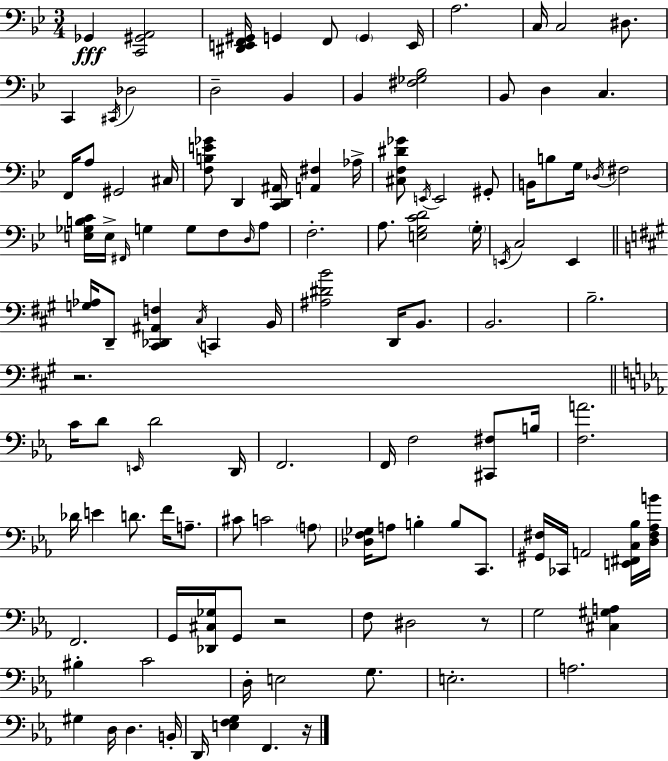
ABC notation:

X:1
T:
M:3/4
L:1/8
K:Bb clef=bass
!fff!_G,,2 [C,,^G,,A,,]4 | [^D,,=E,,F,,^G,,]/2 =G,,2 F,, =G,,2 =E,,/2 | A,6 | C,/2 C,4 ^D,3/2 |
C,,2 {/^C,,/2} _D,4 | !tenuto!D,4 B,,2 | B,,2 [^F,_G,B,]4 | B,, D,2 C,3 |
F,,/2 A, ^G,,4 ^C,/2 | [F,=B,=E_G] D,,2 [C,,D,,^A,,]/2 [=A,,^F,]2 !accent!_A,/2 | [^C,F,^D_G] {/=E,,/2} =E,,4 .^G,, | =B,,/2 =B, G,/2 {/_D,/2} ^F,4 |
[=E,_G,=B,C]/2 !accent!=E,/2 {^F,,/2} =G,2 =G, =F, {D,/2} A, | .F,6 | A,3/2 [=E,G,CD]4 .G,/2 | {/=E,,/2} C,4 =E,,2 ||
K:A clef=bass
[=G,_A,]/2 !tenuto!D,, [C,,_D,,^A,,=F,]2 {/C,/2} =C,,2 B,,/2 | [^A,^DB]4 =D,,/2 B,,3/2 | B,,6 | !tenuto!B,6 |
z6 ||
K:Cm clef=bass
C/2 D {=E,,/2} D4 D,,/2 | F,,6 | F,,/2 F,4 [^C,,^F,] =B,/2 | [F,=A]6 |
_D/2 =E2 =D3/2 F/2 !tenuto!=A,3/2 | ^C =C4 =A, | [_D,F,_G,]/2 =A, .=B,2 =B, C,,3/2 | [^G,,^F,]/2 _C,,/2 =A,,4 [=E,,^F,,=C,B,]/2 [D,^F,_A,=B]/2 |
F,,6 | G,,/2 [_D,,^C,_G,]/2 =G,, z4 | F, ^D,4 z | G,4 [^C,^G,=A,]2 |
.^B,2 C4 | .D,/2 =E,4 G,3/2 | .=E,6 | =A,6 |
^G,2 D,/2 D,3 .=B,,/2 | D,,/2 [=E,F,G,]2 F,,3 z/2 |]